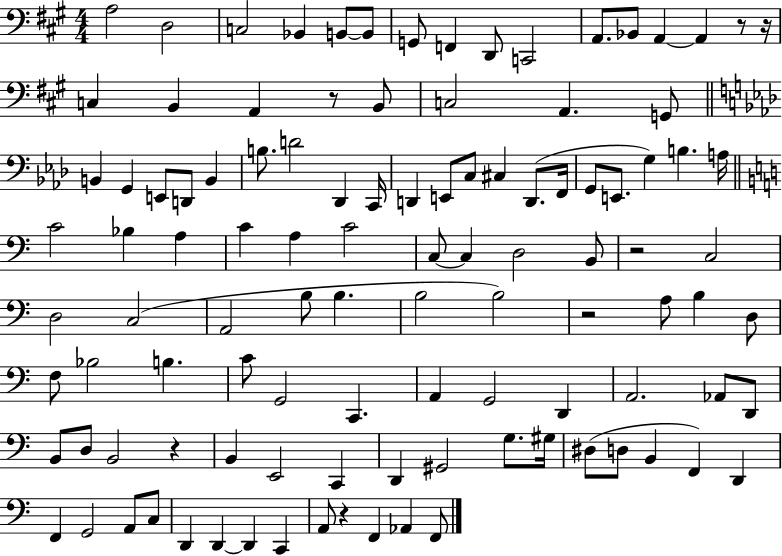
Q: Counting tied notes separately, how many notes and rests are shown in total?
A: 108